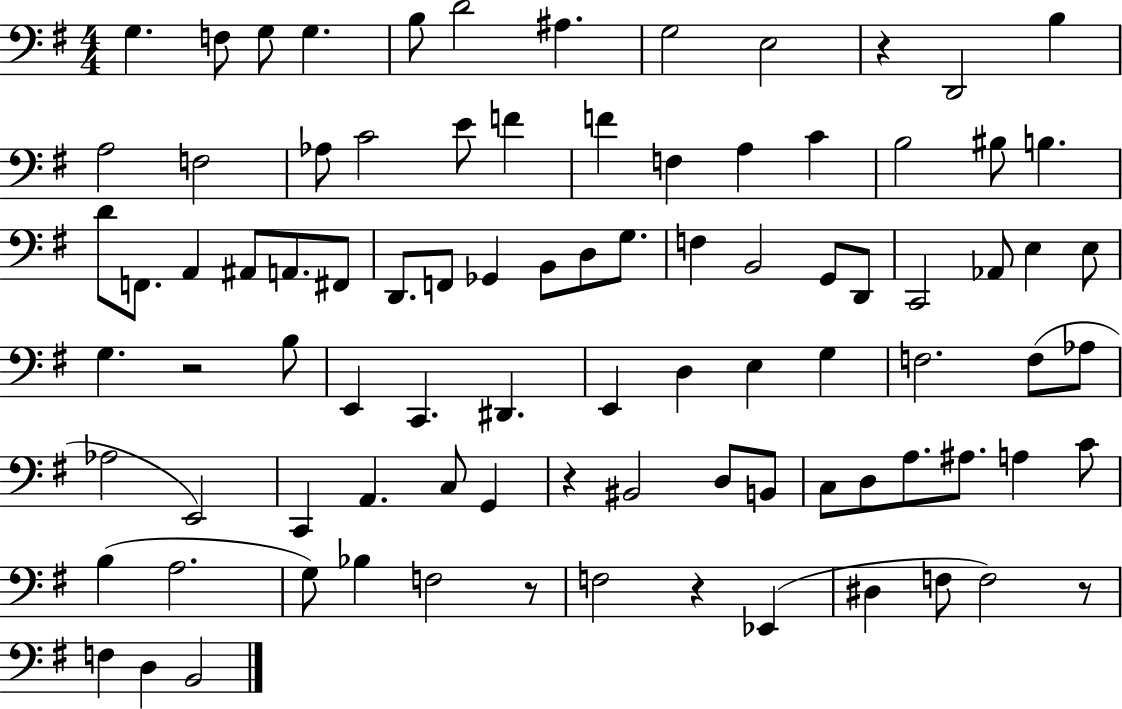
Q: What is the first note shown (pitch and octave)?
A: G3